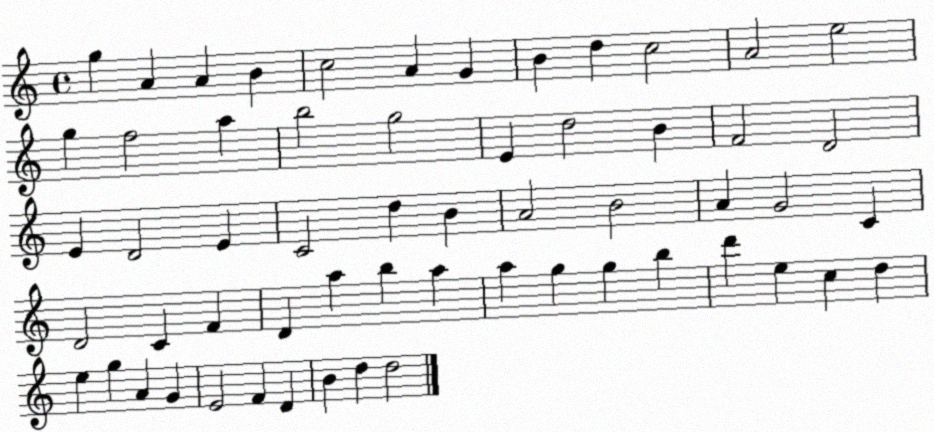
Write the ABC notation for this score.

X:1
T:
M:C
L:1/8
K:C
g2 A2 A2 B2 | c4 A2 G2 | B2 d2 c4 | A4 e4 |
g2 f4 a2 | b4 g4 | E2 d4 B2 | F4 D4 |
E2 D4 E2 | C4 d2 B2 | A4 B4 | A2 G4 C2 |
D4 C2 F2 | D2 a2 b2 a2 | a2 g2 g2 b2 | d'2 e2 c2 d2 |
e2 g2 A2 G2 | E4 F2 D2 | B2 d2 d4 |]